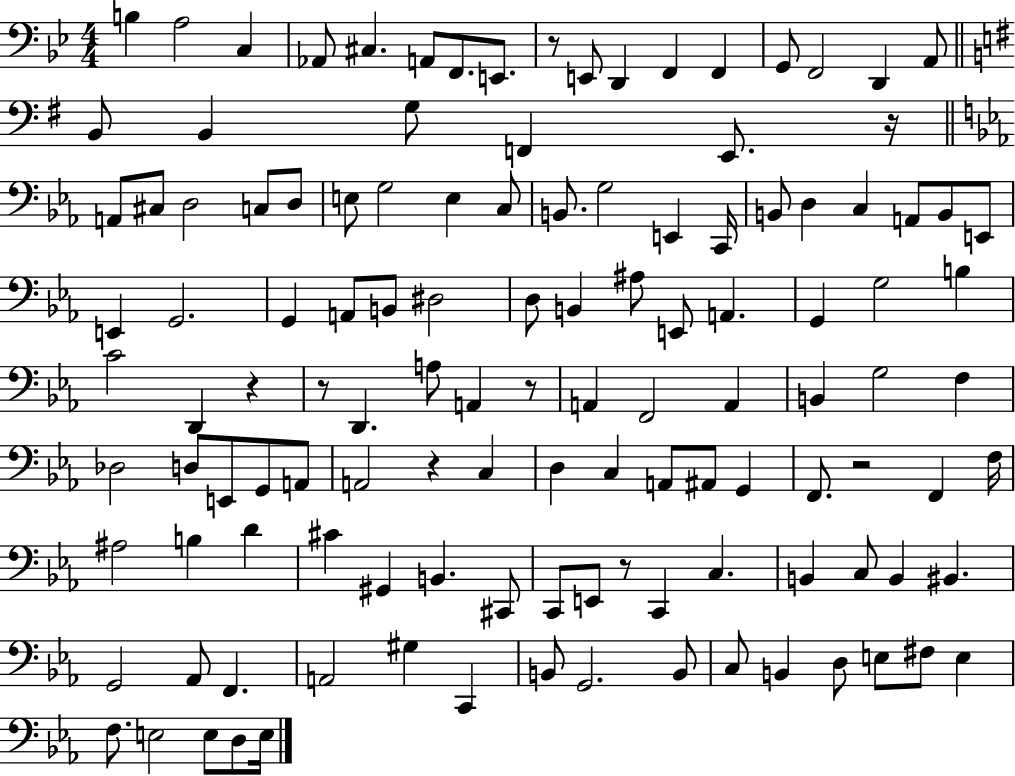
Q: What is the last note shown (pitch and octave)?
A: E3